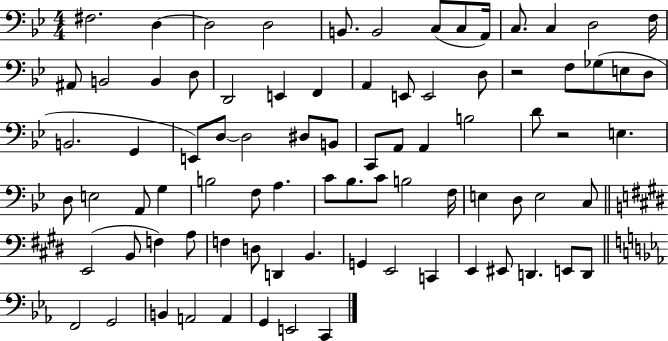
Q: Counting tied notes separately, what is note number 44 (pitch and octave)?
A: A2